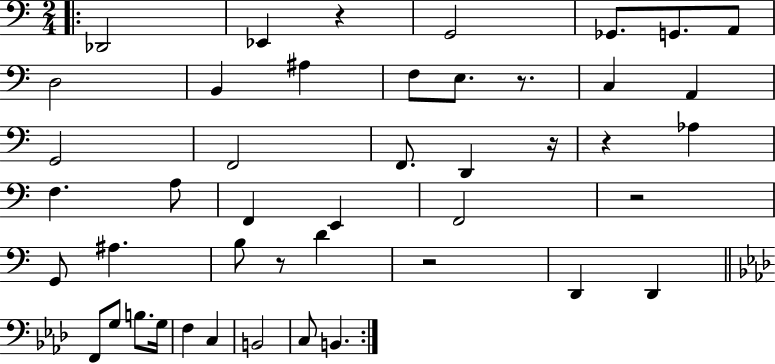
X:1
T:
M:2/4
L:1/8
K:C clef=bass
|: _D,,4 | _E,,2 z2 | G,,4 | _G,,3/2 =G,,3/2 A,, |
D,4 | B,,2 ^A,2 | F, E,3/2 z3/2 | C,2 A,,2 |
G,,4 | F,,4 | F,,3/2 D,,2 z/2 | z2 _A,2 |
F,3 A, | F,,2 E,,2 | F,,4 | z4 |
G,, ^A,3 | B, z D2 | z4 | D,,2 D,,2 ||
K:Fm clef=bass
F,, G, =B,3/2 G,/2 | F,2 C,2 | =B,,4 | C, =B,,3 :|